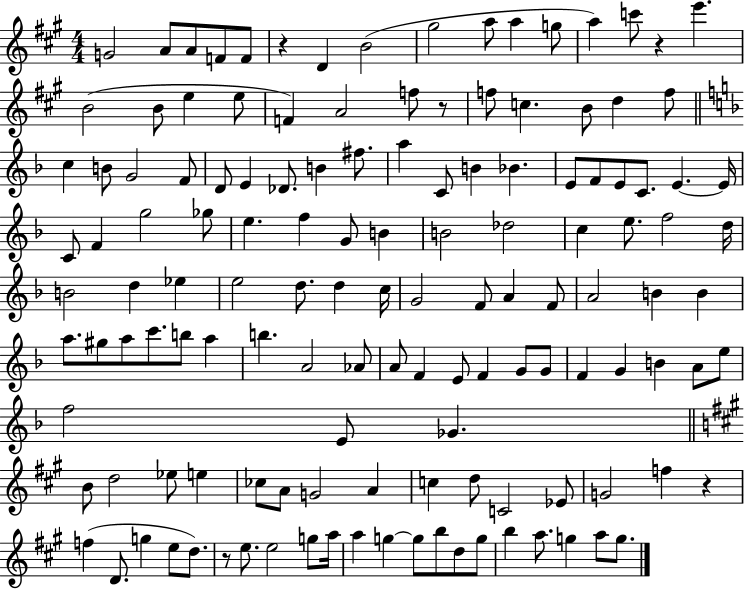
{
  \clef treble
  \numericTimeSignature
  \time 4/4
  \key a \major
  g'2 a'8 a'8 f'8 f'8 | r4 d'4 b'2( | gis''2 a''8 a''4 g''8 | a''4) c'''8 r4 e'''4. | \break b'2( b'8 e''4 e''8 | f'4) a'2 f''8 r8 | f''8 c''4. b'8 d''4 f''8 | \bar "||" \break \key f \major c''4 b'8 g'2 f'8 | d'8 e'4 des'8. b'4 fis''8. | a''4 c'8 b'4 bes'4. | e'8 f'8 e'8 c'8. e'4.~ e'16 | \break c'8 f'4 g''2 ges''8 | e''4. f''4 g'8 b'4 | b'2 des''2 | c''4 e''8. f''2 d''16 | \break b'2 d''4 ees''4 | e''2 d''8. d''4 c''16 | g'2 f'8 a'4 f'8 | a'2 b'4 b'4 | \break a''8. gis''8 a''8 c'''8. b''8 a''4 | b''4. a'2 aes'8 | a'8 f'4 e'8 f'4 g'8 g'8 | f'4 g'4 b'4 a'8 e''8 | \break f''2 e'8 ges'4. | \bar "||" \break \key a \major b'8 d''2 ees''8 e''4 | ces''8 a'8 g'2 a'4 | c''4 d''8 c'2 ees'8 | g'2 f''4 r4 | \break f''4( d'8. g''4 e''8 d''8.) | r8 e''8. e''2 g''8 a''16 | a''4 g''4~ g''8 b''8 d''8 g''8 | b''4 a''8. g''4 a''8 g''8. | \break \bar "|."
}